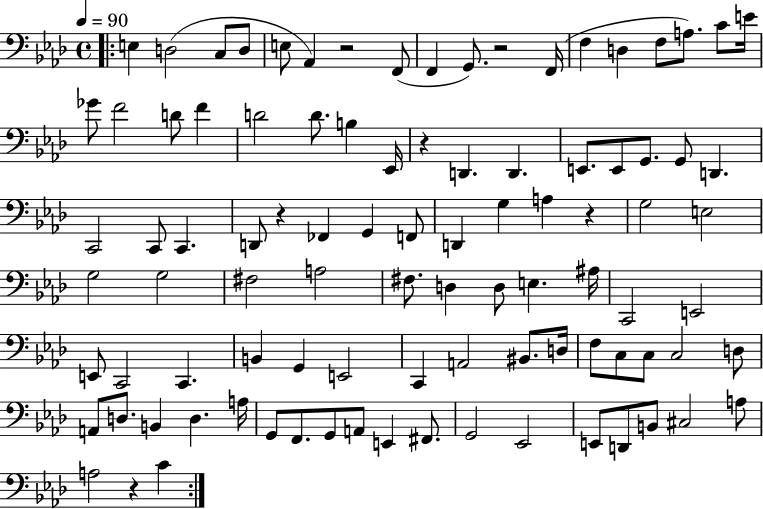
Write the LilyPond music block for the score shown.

{
  \clef bass
  \time 4/4
  \defaultTimeSignature
  \key aes \major
  \tempo 4 = 90
  \repeat volta 2 { \bar ".|:" e4 d2( c8 d8 | e8 aes,4) r2 f,8( | f,4 g,8.) r2 f,16( | f4 d4 f8 a8.) c'8 e'16 | \break ges'8 f'2 d'8 f'4 | d'2 d'8. b4 ees,16 | r4 d,4. d,4. | e,8. e,8 g,8. g,8 d,4. | \break c,2 c,8 c,4. | d,8 r4 fes,4 g,4 f,8 | d,4 g4 a4 r4 | g2 e2 | \break g2 g2 | fis2 a2 | fis8. d4 d8 e4. ais16 | c,2 e,2 | \break e,8 c,2 c,4. | b,4 g,4 e,2 | c,4 a,2 bis,8. d16 | f8 c8 c8 c2 d8 | \break a,8 d8. b,4 d4. a16 | g,8 f,8. g,8 a,8 e,4 fis,8. | g,2 ees,2 | e,8 d,8 b,8 cis2 a8 | \break a2 r4 c'4 | }
}